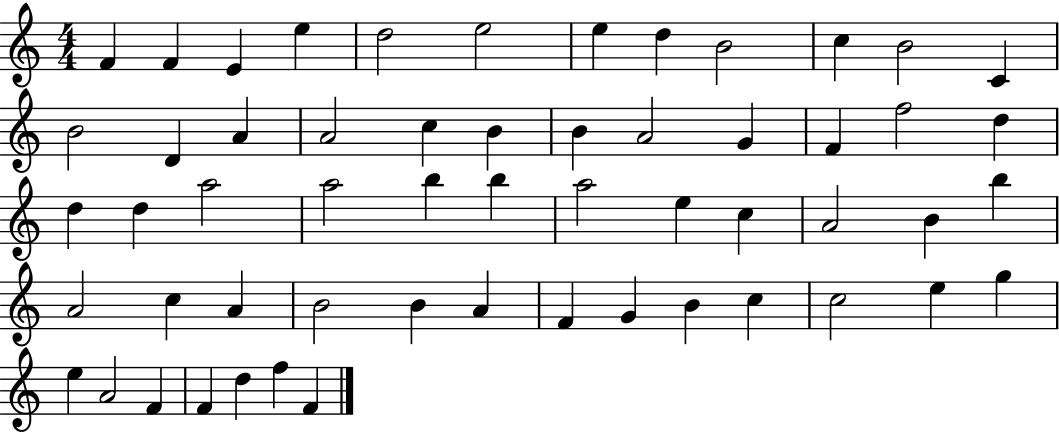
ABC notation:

X:1
T:
M:4/4
L:1/8
K:C
F2 F2 E2 e2 | d4 e4 | e2 d2 B4 | c2 B4 C2 |
B4 D2 A2 | A4 c2 B2 | B2 A4 G2 | F2 f4 d2 |
d2 d2 a4 | a4 b2 b2 | a4 e2 c2 | A4 B2 b2 |
A4 c2 A2 | B4 B2 A2 | F2 G2 B2 c2 | c4 e2 g2 |
e2 A4 F2 | F2 d2 f2 F2 |]